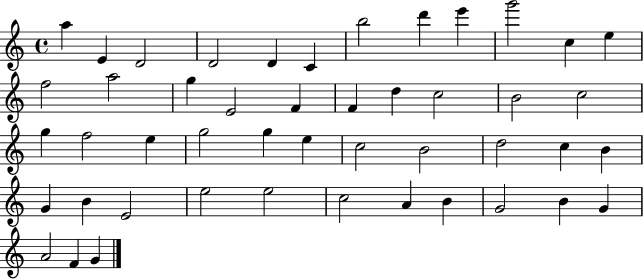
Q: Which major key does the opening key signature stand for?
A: C major